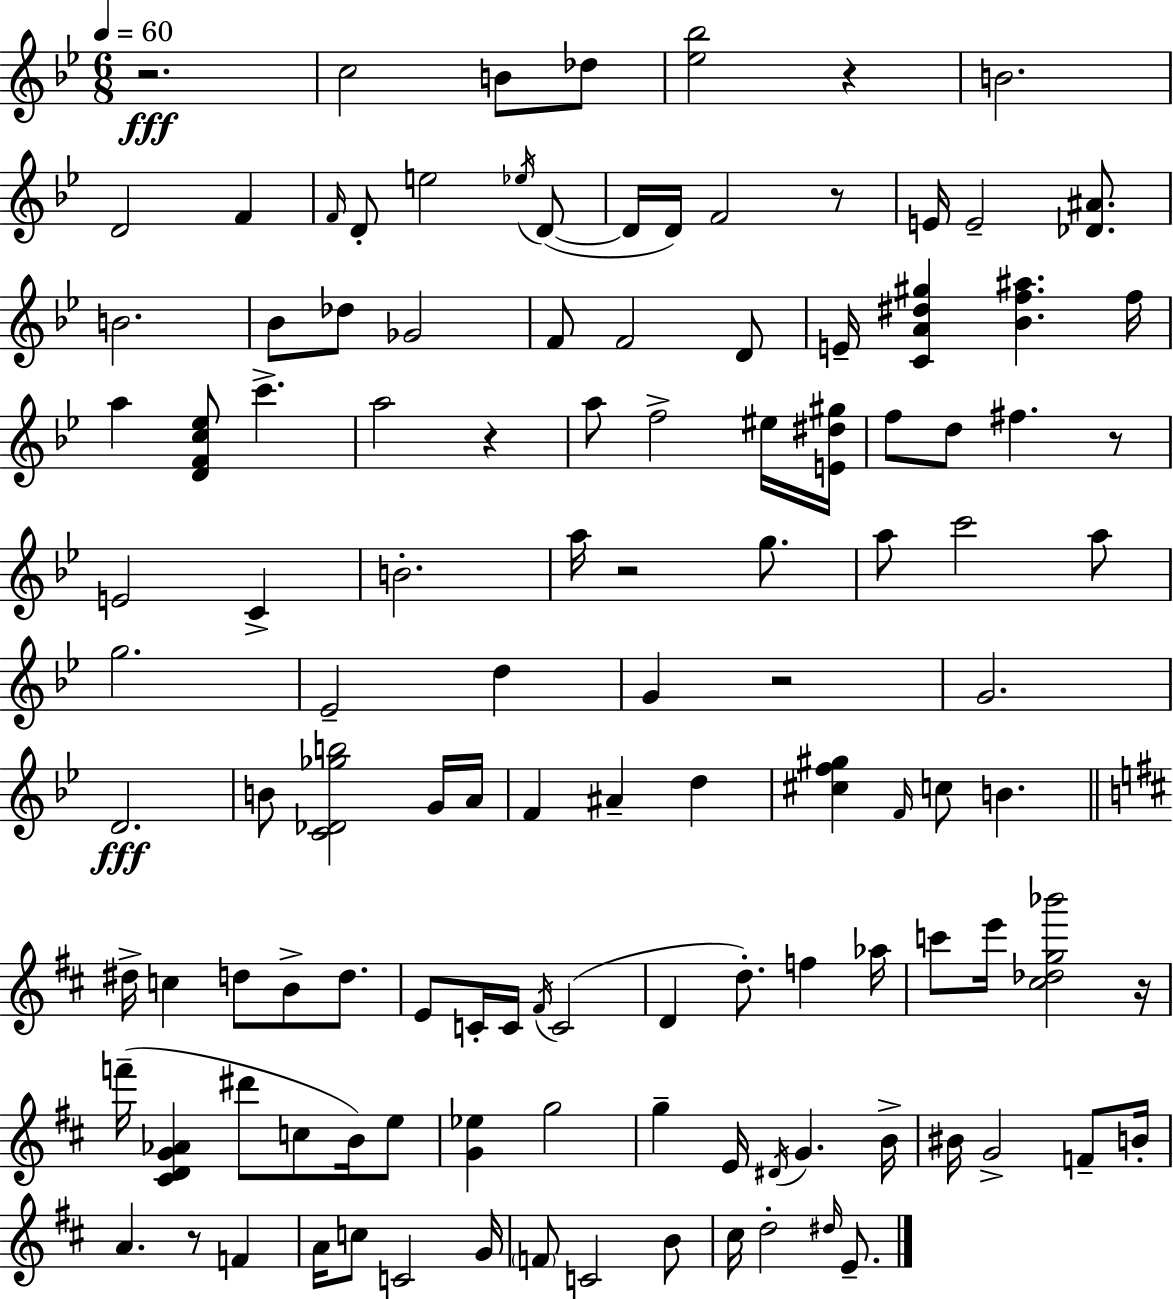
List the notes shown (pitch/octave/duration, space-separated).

R/h. C5/h B4/e Db5/e [Eb5,Bb5]/h R/q B4/h. D4/h F4/q {F4/s} D4/e E5/h {Eb5/s} D4/e D4/s D4/s F4/h R/e E4/s E4/h [Db4,A#4]/e. B4/h. Bb4/e Db5/e Gb4/h F4/e F4/h D4/e E4/s [C4,A4,D#5,G#5]/q [Bb4,F5,A#5]/q. F5/s A5/q [D4,F4,C5,Eb5]/e C6/q. A5/h R/q A5/e F5/h E#5/s [E4,D#5,G#5]/s F5/e D5/e F#5/q. R/e E4/h C4/q B4/h. A5/s R/h G5/e. A5/e C6/h A5/e G5/h. Eb4/h D5/q G4/q R/h G4/h. D4/h. B4/e [C4,Db4,Gb5,B5]/h G4/s A4/s F4/q A#4/q D5/q [C#5,F5,G#5]/q {F4/s} C5/e B4/q. D#5/s C5/q D5/e B4/e D5/e. E4/e C4/s C4/s {F#4/s} C4/h D4/q D5/e. F5/q Ab5/s C6/e E6/s [C#5,Db5,G5,Bb6]/h R/s F6/s [C#4,D4,G4,Ab4]/q D#6/e C5/e B4/s E5/e [G4,Eb5]/q G5/h G5/q E4/s {D#4/s} G4/q. B4/s B#4/s G4/h F4/e B4/s A4/q. R/e F4/q A4/s C5/e C4/h G4/s F4/e C4/h B4/e C#5/s D5/h {D#5/s} E4/e.